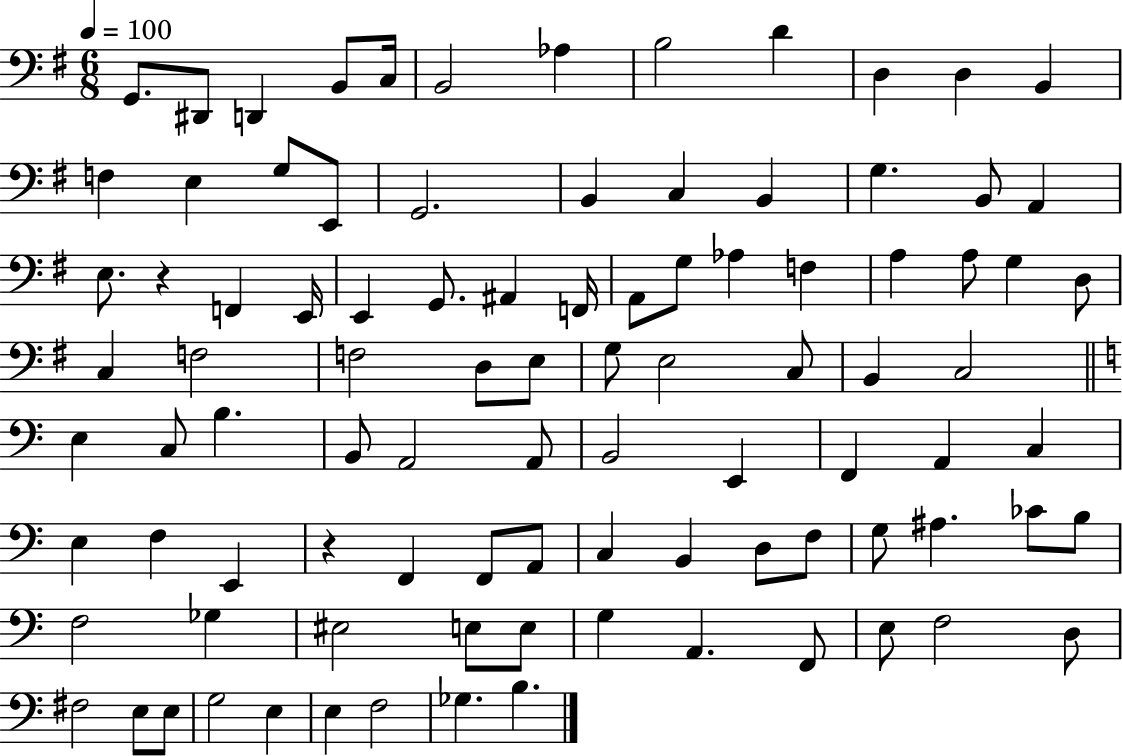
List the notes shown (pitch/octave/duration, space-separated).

G2/e. D#2/e D2/q B2/e C3/s B2/h Ab3/q B3/h D4/q D3/q D3/q B2/q F3/q E3/q G3/e E2/e G2/h. B2/q C3/q B2/q G3/q. B2/e A2/q E3/e. R/q F2/q E2/s E2/q G2/e. A#2/q F2/s A2/e G3/e Ab3/q F3/q A3/q A3/e G3/q D3/e C3/q F3/h F3/h D3/e E3/e G3/e E3/h C3/e B2/q C3/h E3/q C3/e B3/q. B2/e A2/h A2/e B2/h E2/q F2/q A2/q C3/q E3/q F3/q E2/q R/q F2/q F2/e A2/e C3/q B2/q D3/e F3/e G3/e A#3/q. Cb4/e B3/e F3/h Gb3/q E#3/h E3/e E3/e G3/q A2/q. F2/e E3/e F3/h D3/e F#3/h E3/e E3/e G3/h E3/q E3/q F3/h Gb3/q. B3/q.